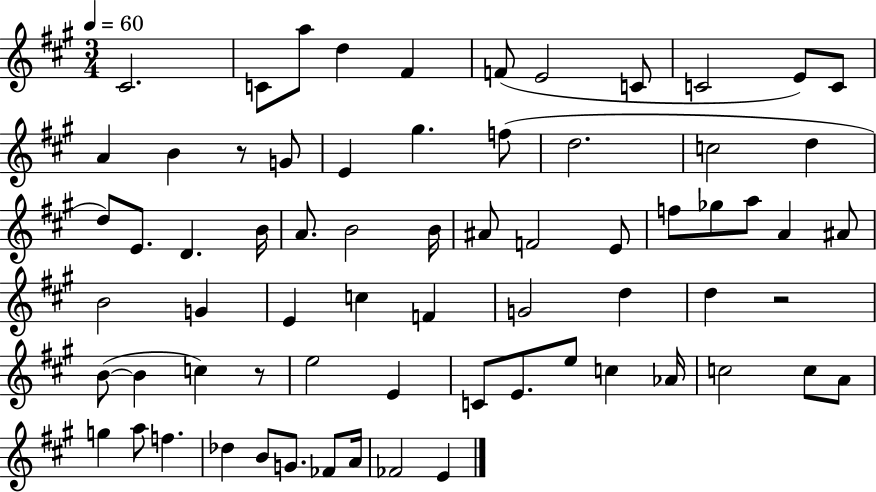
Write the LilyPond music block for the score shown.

{
  \clef treble
  \numericTimeSignature
  \time 3/4
  \key a \major
  \tempo 4 = 60
  cis'2. | c'8 a''8 d''4 fis'4 | f'8( e'2 c'8 | c'2 e'8) c'8 | \break a'4 b'4 r8 g'8 | e'4 gis''4. f''8( | d''2. | c''2 d''4 | \break d''8) e'8. d'4. b'16 | a'8. b'2 b'16 | ais'8 f'2 e'8 | f''8 ges''8 a''8 a'4 ais'8 | \break b'2 g'4 | e'4 c''4 f'4 | g'2 d''4 | d''4 r2 | \break b'8~( b'4 c''4) r8 | e''2 e'4 | c'8 e'8. e''8 c''4 aes'16 | c''2 c''8 a'8 | \break g''4 a''8 f''4. | des''4 b'8 g'8. fes'8 a'16 | fes'2 e'4 | \bar "|."
}